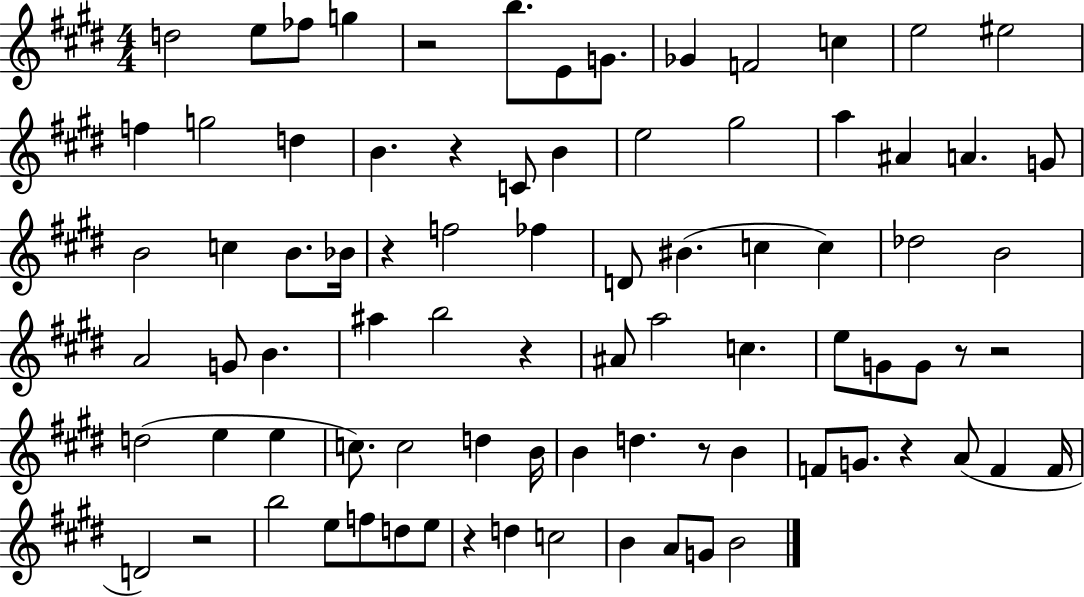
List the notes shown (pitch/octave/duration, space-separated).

D5/h E5/e Fb5/e G5/q R/h B5/e. E4/e G4/e. Gb4/q F4/h C5/q E5/h E#5/h F5/q G5/h D5/q B4/q. R/q C4/e B4/q E5/h G#5/h A5/q A#4/q A4/q. G4/e B4/h C5/q B4/e. Bb4/s R/q F5/h Fb5/q D4/e B#4/q. C5/q C5/q Db5/h B4/h A4/h G4/e B4/q. A#5/q B5/h R/q A#4/e A5/h C5/q. E5/e G4/e G4/e R/e R/h D5/h E5/q E5/q C5/e. C5/h D5/q B4/s B4/q D5/q. R/e B4/q F4/e G4/e. R/q A4/e F4/q F4/s D4/h R/h B5/h E5/e F5/e D5/e E5/e R/q D5/q C5/h B4/q A4/e G4/e B4/h